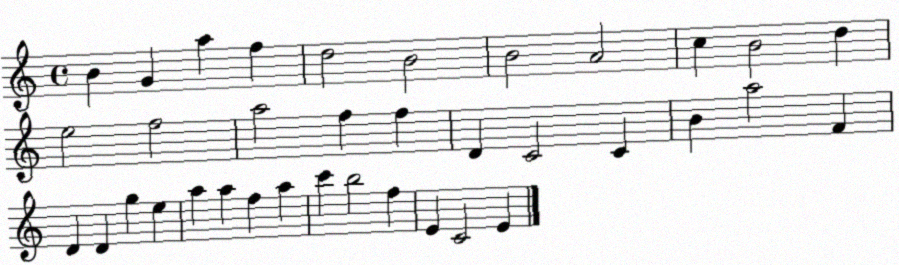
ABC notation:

X:1
T:
M:C
L:1/8
K:C
B2 G2 a2 f2 | d4 B4 | B4 A4 | c2 B4 d2 |
e4 f4 | a4 f2 f2 | D2 C4 C2 | B2 a4 F2 |
D2 D2 g2 e2 | a2 a2 f2 a2 | c'2 b4 f2 | E2 C4 E2 |]